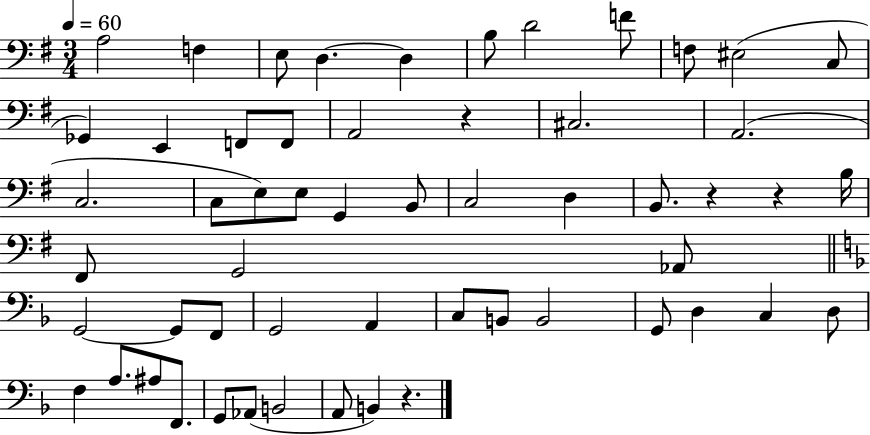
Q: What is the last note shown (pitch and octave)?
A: B2